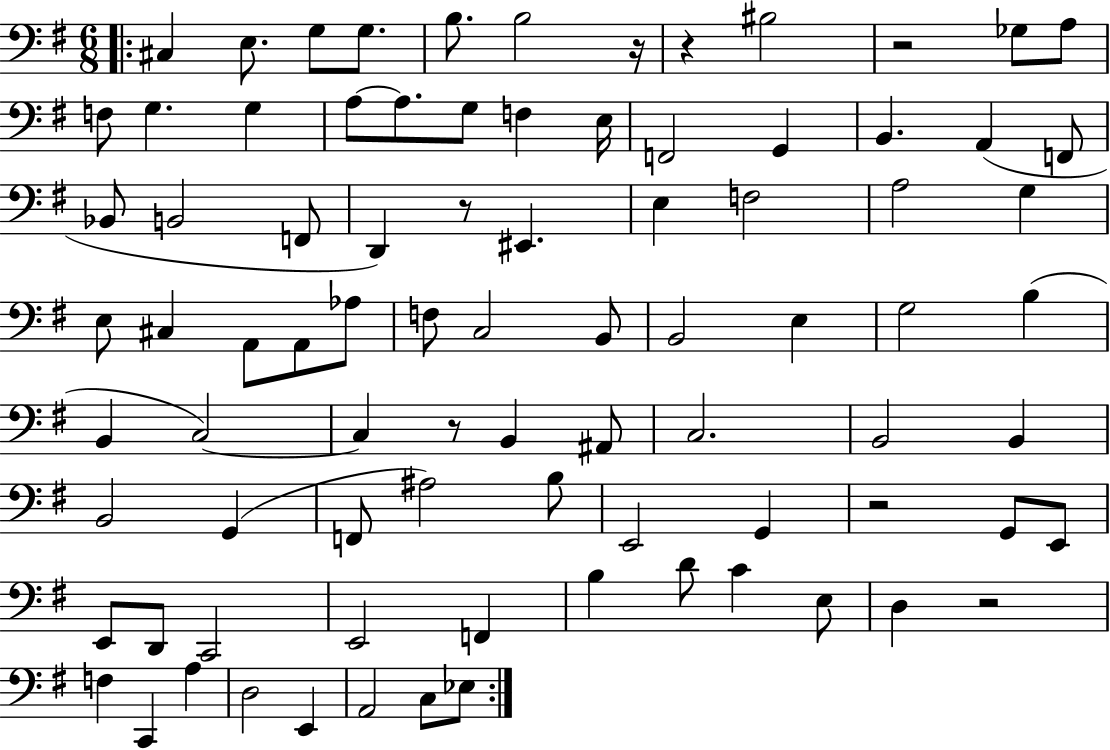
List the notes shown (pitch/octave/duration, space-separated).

C#3/q E3/e. G3/e G3/e. B3/e. B3/h R/s R/q B#3/h R/h Gb3/e A3/e F3/e G3/q. G3/q A3/e A3/e. G3/e F3/q E3/s F2/h G2/q B2/q. A2/q F2/e Bb2/e B2/h F2/e D2/q R/e E#2/q. E3/q F3/h A3/h G3/q E3/e C#3/q A2/e A2/e Ab3/e F3/e C3/h B2/e B2/h E3/q G3/h B3/q B2/q C3/h C3/q R/e B2/q A#2/e C3/h. B2/h B2/q B2/h G2/q F2/e A#3/h B3/e E2/h G2/q R/h G2/e E2/e E2/e D2/e C2/h E2/h F2/q B3/q D4/e C4/q E3/e D3/q R/h F3/q C2/q A3/q D3/h E2/q A2/h C3/e Eb3/e